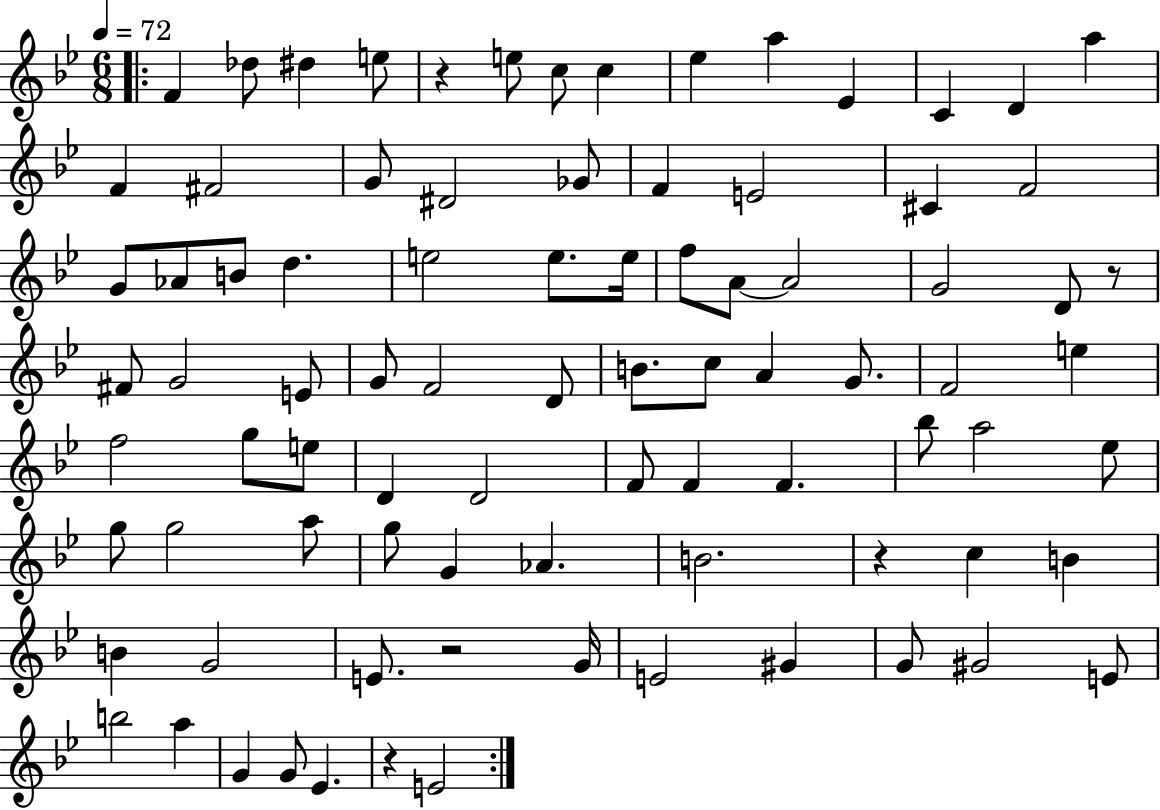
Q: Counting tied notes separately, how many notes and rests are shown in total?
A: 86